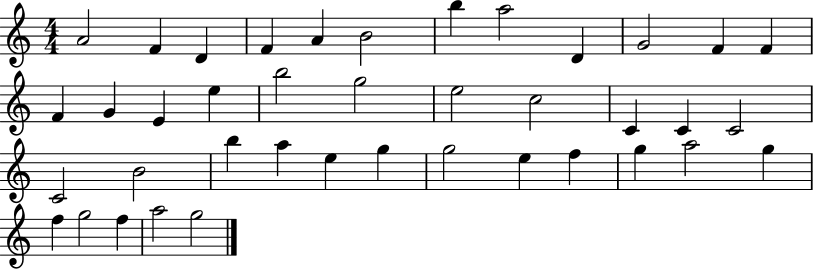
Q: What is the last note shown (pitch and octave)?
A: G5